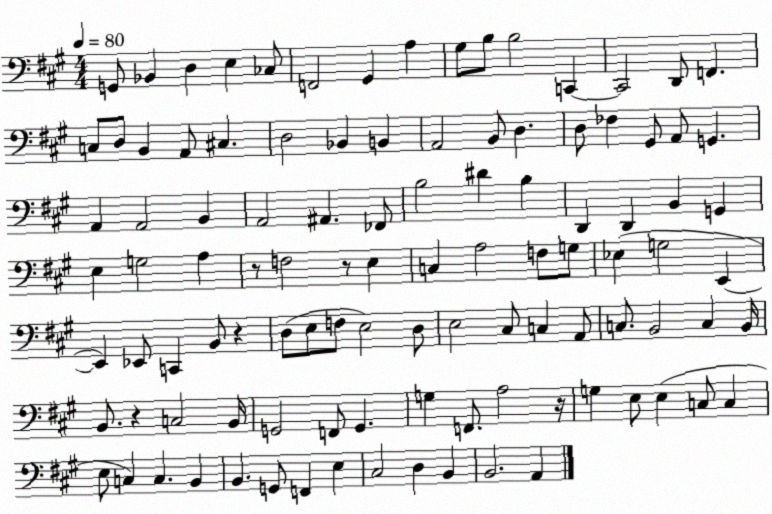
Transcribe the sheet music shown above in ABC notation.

X:1
T:
M:4/4
L:1/8
Q:1/4=80
K:A clef=bass
=G,, _B,,2 D,2 E,2 _C, | =F,,4 G,,2 A,2 | G, B, B,4 =C,,2- | =C,,4 D,, =F,,3 |
=C, D, B,,2 A,, ^C,3 | D,4 _B,,2 =B,,2 | A,,4 B,, D,3 | D, _F,2 G,, A,, =G,,3 |
A,,2 A,,4 B,,2 | A,,4 ^A,,3 _F,, | B,4 ^D2 B,2 | D,,2 D,,2 B,,2 =G,,2 |
E,2 =G,4 A,2 | z =F,4 z E,2 | =C,2 A,4 =F, =G, | (_E,2 =G,4 =E,,2- |
E,,2) _E,, =C,,2 B,, z2 | (D, E, =F, E,4) D, | E,4 C, =C,2 A,, | =C,3/2 B,,4 =C,2 B,,/2 |
B,,3/2 z2 =C,4 B,,/2 | =G,,4 =F,, =G,,3 | =G,2 =F,,3/2 A,4 z/2 | =G,2 E, (E,2 =C, =C,2 |
E, =C,2) =C,3 B,,2 | B,,3 =G,, =F,,2 E,2 | C,4 D,2 B,,2 | B,,6 A,,2 |]